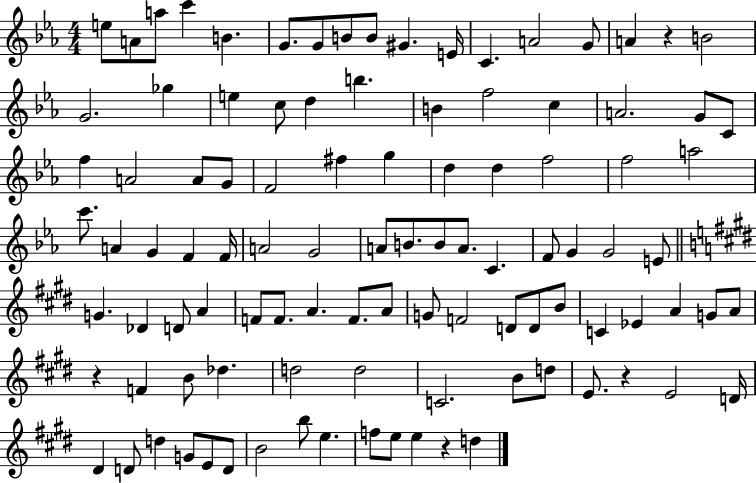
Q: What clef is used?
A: treble